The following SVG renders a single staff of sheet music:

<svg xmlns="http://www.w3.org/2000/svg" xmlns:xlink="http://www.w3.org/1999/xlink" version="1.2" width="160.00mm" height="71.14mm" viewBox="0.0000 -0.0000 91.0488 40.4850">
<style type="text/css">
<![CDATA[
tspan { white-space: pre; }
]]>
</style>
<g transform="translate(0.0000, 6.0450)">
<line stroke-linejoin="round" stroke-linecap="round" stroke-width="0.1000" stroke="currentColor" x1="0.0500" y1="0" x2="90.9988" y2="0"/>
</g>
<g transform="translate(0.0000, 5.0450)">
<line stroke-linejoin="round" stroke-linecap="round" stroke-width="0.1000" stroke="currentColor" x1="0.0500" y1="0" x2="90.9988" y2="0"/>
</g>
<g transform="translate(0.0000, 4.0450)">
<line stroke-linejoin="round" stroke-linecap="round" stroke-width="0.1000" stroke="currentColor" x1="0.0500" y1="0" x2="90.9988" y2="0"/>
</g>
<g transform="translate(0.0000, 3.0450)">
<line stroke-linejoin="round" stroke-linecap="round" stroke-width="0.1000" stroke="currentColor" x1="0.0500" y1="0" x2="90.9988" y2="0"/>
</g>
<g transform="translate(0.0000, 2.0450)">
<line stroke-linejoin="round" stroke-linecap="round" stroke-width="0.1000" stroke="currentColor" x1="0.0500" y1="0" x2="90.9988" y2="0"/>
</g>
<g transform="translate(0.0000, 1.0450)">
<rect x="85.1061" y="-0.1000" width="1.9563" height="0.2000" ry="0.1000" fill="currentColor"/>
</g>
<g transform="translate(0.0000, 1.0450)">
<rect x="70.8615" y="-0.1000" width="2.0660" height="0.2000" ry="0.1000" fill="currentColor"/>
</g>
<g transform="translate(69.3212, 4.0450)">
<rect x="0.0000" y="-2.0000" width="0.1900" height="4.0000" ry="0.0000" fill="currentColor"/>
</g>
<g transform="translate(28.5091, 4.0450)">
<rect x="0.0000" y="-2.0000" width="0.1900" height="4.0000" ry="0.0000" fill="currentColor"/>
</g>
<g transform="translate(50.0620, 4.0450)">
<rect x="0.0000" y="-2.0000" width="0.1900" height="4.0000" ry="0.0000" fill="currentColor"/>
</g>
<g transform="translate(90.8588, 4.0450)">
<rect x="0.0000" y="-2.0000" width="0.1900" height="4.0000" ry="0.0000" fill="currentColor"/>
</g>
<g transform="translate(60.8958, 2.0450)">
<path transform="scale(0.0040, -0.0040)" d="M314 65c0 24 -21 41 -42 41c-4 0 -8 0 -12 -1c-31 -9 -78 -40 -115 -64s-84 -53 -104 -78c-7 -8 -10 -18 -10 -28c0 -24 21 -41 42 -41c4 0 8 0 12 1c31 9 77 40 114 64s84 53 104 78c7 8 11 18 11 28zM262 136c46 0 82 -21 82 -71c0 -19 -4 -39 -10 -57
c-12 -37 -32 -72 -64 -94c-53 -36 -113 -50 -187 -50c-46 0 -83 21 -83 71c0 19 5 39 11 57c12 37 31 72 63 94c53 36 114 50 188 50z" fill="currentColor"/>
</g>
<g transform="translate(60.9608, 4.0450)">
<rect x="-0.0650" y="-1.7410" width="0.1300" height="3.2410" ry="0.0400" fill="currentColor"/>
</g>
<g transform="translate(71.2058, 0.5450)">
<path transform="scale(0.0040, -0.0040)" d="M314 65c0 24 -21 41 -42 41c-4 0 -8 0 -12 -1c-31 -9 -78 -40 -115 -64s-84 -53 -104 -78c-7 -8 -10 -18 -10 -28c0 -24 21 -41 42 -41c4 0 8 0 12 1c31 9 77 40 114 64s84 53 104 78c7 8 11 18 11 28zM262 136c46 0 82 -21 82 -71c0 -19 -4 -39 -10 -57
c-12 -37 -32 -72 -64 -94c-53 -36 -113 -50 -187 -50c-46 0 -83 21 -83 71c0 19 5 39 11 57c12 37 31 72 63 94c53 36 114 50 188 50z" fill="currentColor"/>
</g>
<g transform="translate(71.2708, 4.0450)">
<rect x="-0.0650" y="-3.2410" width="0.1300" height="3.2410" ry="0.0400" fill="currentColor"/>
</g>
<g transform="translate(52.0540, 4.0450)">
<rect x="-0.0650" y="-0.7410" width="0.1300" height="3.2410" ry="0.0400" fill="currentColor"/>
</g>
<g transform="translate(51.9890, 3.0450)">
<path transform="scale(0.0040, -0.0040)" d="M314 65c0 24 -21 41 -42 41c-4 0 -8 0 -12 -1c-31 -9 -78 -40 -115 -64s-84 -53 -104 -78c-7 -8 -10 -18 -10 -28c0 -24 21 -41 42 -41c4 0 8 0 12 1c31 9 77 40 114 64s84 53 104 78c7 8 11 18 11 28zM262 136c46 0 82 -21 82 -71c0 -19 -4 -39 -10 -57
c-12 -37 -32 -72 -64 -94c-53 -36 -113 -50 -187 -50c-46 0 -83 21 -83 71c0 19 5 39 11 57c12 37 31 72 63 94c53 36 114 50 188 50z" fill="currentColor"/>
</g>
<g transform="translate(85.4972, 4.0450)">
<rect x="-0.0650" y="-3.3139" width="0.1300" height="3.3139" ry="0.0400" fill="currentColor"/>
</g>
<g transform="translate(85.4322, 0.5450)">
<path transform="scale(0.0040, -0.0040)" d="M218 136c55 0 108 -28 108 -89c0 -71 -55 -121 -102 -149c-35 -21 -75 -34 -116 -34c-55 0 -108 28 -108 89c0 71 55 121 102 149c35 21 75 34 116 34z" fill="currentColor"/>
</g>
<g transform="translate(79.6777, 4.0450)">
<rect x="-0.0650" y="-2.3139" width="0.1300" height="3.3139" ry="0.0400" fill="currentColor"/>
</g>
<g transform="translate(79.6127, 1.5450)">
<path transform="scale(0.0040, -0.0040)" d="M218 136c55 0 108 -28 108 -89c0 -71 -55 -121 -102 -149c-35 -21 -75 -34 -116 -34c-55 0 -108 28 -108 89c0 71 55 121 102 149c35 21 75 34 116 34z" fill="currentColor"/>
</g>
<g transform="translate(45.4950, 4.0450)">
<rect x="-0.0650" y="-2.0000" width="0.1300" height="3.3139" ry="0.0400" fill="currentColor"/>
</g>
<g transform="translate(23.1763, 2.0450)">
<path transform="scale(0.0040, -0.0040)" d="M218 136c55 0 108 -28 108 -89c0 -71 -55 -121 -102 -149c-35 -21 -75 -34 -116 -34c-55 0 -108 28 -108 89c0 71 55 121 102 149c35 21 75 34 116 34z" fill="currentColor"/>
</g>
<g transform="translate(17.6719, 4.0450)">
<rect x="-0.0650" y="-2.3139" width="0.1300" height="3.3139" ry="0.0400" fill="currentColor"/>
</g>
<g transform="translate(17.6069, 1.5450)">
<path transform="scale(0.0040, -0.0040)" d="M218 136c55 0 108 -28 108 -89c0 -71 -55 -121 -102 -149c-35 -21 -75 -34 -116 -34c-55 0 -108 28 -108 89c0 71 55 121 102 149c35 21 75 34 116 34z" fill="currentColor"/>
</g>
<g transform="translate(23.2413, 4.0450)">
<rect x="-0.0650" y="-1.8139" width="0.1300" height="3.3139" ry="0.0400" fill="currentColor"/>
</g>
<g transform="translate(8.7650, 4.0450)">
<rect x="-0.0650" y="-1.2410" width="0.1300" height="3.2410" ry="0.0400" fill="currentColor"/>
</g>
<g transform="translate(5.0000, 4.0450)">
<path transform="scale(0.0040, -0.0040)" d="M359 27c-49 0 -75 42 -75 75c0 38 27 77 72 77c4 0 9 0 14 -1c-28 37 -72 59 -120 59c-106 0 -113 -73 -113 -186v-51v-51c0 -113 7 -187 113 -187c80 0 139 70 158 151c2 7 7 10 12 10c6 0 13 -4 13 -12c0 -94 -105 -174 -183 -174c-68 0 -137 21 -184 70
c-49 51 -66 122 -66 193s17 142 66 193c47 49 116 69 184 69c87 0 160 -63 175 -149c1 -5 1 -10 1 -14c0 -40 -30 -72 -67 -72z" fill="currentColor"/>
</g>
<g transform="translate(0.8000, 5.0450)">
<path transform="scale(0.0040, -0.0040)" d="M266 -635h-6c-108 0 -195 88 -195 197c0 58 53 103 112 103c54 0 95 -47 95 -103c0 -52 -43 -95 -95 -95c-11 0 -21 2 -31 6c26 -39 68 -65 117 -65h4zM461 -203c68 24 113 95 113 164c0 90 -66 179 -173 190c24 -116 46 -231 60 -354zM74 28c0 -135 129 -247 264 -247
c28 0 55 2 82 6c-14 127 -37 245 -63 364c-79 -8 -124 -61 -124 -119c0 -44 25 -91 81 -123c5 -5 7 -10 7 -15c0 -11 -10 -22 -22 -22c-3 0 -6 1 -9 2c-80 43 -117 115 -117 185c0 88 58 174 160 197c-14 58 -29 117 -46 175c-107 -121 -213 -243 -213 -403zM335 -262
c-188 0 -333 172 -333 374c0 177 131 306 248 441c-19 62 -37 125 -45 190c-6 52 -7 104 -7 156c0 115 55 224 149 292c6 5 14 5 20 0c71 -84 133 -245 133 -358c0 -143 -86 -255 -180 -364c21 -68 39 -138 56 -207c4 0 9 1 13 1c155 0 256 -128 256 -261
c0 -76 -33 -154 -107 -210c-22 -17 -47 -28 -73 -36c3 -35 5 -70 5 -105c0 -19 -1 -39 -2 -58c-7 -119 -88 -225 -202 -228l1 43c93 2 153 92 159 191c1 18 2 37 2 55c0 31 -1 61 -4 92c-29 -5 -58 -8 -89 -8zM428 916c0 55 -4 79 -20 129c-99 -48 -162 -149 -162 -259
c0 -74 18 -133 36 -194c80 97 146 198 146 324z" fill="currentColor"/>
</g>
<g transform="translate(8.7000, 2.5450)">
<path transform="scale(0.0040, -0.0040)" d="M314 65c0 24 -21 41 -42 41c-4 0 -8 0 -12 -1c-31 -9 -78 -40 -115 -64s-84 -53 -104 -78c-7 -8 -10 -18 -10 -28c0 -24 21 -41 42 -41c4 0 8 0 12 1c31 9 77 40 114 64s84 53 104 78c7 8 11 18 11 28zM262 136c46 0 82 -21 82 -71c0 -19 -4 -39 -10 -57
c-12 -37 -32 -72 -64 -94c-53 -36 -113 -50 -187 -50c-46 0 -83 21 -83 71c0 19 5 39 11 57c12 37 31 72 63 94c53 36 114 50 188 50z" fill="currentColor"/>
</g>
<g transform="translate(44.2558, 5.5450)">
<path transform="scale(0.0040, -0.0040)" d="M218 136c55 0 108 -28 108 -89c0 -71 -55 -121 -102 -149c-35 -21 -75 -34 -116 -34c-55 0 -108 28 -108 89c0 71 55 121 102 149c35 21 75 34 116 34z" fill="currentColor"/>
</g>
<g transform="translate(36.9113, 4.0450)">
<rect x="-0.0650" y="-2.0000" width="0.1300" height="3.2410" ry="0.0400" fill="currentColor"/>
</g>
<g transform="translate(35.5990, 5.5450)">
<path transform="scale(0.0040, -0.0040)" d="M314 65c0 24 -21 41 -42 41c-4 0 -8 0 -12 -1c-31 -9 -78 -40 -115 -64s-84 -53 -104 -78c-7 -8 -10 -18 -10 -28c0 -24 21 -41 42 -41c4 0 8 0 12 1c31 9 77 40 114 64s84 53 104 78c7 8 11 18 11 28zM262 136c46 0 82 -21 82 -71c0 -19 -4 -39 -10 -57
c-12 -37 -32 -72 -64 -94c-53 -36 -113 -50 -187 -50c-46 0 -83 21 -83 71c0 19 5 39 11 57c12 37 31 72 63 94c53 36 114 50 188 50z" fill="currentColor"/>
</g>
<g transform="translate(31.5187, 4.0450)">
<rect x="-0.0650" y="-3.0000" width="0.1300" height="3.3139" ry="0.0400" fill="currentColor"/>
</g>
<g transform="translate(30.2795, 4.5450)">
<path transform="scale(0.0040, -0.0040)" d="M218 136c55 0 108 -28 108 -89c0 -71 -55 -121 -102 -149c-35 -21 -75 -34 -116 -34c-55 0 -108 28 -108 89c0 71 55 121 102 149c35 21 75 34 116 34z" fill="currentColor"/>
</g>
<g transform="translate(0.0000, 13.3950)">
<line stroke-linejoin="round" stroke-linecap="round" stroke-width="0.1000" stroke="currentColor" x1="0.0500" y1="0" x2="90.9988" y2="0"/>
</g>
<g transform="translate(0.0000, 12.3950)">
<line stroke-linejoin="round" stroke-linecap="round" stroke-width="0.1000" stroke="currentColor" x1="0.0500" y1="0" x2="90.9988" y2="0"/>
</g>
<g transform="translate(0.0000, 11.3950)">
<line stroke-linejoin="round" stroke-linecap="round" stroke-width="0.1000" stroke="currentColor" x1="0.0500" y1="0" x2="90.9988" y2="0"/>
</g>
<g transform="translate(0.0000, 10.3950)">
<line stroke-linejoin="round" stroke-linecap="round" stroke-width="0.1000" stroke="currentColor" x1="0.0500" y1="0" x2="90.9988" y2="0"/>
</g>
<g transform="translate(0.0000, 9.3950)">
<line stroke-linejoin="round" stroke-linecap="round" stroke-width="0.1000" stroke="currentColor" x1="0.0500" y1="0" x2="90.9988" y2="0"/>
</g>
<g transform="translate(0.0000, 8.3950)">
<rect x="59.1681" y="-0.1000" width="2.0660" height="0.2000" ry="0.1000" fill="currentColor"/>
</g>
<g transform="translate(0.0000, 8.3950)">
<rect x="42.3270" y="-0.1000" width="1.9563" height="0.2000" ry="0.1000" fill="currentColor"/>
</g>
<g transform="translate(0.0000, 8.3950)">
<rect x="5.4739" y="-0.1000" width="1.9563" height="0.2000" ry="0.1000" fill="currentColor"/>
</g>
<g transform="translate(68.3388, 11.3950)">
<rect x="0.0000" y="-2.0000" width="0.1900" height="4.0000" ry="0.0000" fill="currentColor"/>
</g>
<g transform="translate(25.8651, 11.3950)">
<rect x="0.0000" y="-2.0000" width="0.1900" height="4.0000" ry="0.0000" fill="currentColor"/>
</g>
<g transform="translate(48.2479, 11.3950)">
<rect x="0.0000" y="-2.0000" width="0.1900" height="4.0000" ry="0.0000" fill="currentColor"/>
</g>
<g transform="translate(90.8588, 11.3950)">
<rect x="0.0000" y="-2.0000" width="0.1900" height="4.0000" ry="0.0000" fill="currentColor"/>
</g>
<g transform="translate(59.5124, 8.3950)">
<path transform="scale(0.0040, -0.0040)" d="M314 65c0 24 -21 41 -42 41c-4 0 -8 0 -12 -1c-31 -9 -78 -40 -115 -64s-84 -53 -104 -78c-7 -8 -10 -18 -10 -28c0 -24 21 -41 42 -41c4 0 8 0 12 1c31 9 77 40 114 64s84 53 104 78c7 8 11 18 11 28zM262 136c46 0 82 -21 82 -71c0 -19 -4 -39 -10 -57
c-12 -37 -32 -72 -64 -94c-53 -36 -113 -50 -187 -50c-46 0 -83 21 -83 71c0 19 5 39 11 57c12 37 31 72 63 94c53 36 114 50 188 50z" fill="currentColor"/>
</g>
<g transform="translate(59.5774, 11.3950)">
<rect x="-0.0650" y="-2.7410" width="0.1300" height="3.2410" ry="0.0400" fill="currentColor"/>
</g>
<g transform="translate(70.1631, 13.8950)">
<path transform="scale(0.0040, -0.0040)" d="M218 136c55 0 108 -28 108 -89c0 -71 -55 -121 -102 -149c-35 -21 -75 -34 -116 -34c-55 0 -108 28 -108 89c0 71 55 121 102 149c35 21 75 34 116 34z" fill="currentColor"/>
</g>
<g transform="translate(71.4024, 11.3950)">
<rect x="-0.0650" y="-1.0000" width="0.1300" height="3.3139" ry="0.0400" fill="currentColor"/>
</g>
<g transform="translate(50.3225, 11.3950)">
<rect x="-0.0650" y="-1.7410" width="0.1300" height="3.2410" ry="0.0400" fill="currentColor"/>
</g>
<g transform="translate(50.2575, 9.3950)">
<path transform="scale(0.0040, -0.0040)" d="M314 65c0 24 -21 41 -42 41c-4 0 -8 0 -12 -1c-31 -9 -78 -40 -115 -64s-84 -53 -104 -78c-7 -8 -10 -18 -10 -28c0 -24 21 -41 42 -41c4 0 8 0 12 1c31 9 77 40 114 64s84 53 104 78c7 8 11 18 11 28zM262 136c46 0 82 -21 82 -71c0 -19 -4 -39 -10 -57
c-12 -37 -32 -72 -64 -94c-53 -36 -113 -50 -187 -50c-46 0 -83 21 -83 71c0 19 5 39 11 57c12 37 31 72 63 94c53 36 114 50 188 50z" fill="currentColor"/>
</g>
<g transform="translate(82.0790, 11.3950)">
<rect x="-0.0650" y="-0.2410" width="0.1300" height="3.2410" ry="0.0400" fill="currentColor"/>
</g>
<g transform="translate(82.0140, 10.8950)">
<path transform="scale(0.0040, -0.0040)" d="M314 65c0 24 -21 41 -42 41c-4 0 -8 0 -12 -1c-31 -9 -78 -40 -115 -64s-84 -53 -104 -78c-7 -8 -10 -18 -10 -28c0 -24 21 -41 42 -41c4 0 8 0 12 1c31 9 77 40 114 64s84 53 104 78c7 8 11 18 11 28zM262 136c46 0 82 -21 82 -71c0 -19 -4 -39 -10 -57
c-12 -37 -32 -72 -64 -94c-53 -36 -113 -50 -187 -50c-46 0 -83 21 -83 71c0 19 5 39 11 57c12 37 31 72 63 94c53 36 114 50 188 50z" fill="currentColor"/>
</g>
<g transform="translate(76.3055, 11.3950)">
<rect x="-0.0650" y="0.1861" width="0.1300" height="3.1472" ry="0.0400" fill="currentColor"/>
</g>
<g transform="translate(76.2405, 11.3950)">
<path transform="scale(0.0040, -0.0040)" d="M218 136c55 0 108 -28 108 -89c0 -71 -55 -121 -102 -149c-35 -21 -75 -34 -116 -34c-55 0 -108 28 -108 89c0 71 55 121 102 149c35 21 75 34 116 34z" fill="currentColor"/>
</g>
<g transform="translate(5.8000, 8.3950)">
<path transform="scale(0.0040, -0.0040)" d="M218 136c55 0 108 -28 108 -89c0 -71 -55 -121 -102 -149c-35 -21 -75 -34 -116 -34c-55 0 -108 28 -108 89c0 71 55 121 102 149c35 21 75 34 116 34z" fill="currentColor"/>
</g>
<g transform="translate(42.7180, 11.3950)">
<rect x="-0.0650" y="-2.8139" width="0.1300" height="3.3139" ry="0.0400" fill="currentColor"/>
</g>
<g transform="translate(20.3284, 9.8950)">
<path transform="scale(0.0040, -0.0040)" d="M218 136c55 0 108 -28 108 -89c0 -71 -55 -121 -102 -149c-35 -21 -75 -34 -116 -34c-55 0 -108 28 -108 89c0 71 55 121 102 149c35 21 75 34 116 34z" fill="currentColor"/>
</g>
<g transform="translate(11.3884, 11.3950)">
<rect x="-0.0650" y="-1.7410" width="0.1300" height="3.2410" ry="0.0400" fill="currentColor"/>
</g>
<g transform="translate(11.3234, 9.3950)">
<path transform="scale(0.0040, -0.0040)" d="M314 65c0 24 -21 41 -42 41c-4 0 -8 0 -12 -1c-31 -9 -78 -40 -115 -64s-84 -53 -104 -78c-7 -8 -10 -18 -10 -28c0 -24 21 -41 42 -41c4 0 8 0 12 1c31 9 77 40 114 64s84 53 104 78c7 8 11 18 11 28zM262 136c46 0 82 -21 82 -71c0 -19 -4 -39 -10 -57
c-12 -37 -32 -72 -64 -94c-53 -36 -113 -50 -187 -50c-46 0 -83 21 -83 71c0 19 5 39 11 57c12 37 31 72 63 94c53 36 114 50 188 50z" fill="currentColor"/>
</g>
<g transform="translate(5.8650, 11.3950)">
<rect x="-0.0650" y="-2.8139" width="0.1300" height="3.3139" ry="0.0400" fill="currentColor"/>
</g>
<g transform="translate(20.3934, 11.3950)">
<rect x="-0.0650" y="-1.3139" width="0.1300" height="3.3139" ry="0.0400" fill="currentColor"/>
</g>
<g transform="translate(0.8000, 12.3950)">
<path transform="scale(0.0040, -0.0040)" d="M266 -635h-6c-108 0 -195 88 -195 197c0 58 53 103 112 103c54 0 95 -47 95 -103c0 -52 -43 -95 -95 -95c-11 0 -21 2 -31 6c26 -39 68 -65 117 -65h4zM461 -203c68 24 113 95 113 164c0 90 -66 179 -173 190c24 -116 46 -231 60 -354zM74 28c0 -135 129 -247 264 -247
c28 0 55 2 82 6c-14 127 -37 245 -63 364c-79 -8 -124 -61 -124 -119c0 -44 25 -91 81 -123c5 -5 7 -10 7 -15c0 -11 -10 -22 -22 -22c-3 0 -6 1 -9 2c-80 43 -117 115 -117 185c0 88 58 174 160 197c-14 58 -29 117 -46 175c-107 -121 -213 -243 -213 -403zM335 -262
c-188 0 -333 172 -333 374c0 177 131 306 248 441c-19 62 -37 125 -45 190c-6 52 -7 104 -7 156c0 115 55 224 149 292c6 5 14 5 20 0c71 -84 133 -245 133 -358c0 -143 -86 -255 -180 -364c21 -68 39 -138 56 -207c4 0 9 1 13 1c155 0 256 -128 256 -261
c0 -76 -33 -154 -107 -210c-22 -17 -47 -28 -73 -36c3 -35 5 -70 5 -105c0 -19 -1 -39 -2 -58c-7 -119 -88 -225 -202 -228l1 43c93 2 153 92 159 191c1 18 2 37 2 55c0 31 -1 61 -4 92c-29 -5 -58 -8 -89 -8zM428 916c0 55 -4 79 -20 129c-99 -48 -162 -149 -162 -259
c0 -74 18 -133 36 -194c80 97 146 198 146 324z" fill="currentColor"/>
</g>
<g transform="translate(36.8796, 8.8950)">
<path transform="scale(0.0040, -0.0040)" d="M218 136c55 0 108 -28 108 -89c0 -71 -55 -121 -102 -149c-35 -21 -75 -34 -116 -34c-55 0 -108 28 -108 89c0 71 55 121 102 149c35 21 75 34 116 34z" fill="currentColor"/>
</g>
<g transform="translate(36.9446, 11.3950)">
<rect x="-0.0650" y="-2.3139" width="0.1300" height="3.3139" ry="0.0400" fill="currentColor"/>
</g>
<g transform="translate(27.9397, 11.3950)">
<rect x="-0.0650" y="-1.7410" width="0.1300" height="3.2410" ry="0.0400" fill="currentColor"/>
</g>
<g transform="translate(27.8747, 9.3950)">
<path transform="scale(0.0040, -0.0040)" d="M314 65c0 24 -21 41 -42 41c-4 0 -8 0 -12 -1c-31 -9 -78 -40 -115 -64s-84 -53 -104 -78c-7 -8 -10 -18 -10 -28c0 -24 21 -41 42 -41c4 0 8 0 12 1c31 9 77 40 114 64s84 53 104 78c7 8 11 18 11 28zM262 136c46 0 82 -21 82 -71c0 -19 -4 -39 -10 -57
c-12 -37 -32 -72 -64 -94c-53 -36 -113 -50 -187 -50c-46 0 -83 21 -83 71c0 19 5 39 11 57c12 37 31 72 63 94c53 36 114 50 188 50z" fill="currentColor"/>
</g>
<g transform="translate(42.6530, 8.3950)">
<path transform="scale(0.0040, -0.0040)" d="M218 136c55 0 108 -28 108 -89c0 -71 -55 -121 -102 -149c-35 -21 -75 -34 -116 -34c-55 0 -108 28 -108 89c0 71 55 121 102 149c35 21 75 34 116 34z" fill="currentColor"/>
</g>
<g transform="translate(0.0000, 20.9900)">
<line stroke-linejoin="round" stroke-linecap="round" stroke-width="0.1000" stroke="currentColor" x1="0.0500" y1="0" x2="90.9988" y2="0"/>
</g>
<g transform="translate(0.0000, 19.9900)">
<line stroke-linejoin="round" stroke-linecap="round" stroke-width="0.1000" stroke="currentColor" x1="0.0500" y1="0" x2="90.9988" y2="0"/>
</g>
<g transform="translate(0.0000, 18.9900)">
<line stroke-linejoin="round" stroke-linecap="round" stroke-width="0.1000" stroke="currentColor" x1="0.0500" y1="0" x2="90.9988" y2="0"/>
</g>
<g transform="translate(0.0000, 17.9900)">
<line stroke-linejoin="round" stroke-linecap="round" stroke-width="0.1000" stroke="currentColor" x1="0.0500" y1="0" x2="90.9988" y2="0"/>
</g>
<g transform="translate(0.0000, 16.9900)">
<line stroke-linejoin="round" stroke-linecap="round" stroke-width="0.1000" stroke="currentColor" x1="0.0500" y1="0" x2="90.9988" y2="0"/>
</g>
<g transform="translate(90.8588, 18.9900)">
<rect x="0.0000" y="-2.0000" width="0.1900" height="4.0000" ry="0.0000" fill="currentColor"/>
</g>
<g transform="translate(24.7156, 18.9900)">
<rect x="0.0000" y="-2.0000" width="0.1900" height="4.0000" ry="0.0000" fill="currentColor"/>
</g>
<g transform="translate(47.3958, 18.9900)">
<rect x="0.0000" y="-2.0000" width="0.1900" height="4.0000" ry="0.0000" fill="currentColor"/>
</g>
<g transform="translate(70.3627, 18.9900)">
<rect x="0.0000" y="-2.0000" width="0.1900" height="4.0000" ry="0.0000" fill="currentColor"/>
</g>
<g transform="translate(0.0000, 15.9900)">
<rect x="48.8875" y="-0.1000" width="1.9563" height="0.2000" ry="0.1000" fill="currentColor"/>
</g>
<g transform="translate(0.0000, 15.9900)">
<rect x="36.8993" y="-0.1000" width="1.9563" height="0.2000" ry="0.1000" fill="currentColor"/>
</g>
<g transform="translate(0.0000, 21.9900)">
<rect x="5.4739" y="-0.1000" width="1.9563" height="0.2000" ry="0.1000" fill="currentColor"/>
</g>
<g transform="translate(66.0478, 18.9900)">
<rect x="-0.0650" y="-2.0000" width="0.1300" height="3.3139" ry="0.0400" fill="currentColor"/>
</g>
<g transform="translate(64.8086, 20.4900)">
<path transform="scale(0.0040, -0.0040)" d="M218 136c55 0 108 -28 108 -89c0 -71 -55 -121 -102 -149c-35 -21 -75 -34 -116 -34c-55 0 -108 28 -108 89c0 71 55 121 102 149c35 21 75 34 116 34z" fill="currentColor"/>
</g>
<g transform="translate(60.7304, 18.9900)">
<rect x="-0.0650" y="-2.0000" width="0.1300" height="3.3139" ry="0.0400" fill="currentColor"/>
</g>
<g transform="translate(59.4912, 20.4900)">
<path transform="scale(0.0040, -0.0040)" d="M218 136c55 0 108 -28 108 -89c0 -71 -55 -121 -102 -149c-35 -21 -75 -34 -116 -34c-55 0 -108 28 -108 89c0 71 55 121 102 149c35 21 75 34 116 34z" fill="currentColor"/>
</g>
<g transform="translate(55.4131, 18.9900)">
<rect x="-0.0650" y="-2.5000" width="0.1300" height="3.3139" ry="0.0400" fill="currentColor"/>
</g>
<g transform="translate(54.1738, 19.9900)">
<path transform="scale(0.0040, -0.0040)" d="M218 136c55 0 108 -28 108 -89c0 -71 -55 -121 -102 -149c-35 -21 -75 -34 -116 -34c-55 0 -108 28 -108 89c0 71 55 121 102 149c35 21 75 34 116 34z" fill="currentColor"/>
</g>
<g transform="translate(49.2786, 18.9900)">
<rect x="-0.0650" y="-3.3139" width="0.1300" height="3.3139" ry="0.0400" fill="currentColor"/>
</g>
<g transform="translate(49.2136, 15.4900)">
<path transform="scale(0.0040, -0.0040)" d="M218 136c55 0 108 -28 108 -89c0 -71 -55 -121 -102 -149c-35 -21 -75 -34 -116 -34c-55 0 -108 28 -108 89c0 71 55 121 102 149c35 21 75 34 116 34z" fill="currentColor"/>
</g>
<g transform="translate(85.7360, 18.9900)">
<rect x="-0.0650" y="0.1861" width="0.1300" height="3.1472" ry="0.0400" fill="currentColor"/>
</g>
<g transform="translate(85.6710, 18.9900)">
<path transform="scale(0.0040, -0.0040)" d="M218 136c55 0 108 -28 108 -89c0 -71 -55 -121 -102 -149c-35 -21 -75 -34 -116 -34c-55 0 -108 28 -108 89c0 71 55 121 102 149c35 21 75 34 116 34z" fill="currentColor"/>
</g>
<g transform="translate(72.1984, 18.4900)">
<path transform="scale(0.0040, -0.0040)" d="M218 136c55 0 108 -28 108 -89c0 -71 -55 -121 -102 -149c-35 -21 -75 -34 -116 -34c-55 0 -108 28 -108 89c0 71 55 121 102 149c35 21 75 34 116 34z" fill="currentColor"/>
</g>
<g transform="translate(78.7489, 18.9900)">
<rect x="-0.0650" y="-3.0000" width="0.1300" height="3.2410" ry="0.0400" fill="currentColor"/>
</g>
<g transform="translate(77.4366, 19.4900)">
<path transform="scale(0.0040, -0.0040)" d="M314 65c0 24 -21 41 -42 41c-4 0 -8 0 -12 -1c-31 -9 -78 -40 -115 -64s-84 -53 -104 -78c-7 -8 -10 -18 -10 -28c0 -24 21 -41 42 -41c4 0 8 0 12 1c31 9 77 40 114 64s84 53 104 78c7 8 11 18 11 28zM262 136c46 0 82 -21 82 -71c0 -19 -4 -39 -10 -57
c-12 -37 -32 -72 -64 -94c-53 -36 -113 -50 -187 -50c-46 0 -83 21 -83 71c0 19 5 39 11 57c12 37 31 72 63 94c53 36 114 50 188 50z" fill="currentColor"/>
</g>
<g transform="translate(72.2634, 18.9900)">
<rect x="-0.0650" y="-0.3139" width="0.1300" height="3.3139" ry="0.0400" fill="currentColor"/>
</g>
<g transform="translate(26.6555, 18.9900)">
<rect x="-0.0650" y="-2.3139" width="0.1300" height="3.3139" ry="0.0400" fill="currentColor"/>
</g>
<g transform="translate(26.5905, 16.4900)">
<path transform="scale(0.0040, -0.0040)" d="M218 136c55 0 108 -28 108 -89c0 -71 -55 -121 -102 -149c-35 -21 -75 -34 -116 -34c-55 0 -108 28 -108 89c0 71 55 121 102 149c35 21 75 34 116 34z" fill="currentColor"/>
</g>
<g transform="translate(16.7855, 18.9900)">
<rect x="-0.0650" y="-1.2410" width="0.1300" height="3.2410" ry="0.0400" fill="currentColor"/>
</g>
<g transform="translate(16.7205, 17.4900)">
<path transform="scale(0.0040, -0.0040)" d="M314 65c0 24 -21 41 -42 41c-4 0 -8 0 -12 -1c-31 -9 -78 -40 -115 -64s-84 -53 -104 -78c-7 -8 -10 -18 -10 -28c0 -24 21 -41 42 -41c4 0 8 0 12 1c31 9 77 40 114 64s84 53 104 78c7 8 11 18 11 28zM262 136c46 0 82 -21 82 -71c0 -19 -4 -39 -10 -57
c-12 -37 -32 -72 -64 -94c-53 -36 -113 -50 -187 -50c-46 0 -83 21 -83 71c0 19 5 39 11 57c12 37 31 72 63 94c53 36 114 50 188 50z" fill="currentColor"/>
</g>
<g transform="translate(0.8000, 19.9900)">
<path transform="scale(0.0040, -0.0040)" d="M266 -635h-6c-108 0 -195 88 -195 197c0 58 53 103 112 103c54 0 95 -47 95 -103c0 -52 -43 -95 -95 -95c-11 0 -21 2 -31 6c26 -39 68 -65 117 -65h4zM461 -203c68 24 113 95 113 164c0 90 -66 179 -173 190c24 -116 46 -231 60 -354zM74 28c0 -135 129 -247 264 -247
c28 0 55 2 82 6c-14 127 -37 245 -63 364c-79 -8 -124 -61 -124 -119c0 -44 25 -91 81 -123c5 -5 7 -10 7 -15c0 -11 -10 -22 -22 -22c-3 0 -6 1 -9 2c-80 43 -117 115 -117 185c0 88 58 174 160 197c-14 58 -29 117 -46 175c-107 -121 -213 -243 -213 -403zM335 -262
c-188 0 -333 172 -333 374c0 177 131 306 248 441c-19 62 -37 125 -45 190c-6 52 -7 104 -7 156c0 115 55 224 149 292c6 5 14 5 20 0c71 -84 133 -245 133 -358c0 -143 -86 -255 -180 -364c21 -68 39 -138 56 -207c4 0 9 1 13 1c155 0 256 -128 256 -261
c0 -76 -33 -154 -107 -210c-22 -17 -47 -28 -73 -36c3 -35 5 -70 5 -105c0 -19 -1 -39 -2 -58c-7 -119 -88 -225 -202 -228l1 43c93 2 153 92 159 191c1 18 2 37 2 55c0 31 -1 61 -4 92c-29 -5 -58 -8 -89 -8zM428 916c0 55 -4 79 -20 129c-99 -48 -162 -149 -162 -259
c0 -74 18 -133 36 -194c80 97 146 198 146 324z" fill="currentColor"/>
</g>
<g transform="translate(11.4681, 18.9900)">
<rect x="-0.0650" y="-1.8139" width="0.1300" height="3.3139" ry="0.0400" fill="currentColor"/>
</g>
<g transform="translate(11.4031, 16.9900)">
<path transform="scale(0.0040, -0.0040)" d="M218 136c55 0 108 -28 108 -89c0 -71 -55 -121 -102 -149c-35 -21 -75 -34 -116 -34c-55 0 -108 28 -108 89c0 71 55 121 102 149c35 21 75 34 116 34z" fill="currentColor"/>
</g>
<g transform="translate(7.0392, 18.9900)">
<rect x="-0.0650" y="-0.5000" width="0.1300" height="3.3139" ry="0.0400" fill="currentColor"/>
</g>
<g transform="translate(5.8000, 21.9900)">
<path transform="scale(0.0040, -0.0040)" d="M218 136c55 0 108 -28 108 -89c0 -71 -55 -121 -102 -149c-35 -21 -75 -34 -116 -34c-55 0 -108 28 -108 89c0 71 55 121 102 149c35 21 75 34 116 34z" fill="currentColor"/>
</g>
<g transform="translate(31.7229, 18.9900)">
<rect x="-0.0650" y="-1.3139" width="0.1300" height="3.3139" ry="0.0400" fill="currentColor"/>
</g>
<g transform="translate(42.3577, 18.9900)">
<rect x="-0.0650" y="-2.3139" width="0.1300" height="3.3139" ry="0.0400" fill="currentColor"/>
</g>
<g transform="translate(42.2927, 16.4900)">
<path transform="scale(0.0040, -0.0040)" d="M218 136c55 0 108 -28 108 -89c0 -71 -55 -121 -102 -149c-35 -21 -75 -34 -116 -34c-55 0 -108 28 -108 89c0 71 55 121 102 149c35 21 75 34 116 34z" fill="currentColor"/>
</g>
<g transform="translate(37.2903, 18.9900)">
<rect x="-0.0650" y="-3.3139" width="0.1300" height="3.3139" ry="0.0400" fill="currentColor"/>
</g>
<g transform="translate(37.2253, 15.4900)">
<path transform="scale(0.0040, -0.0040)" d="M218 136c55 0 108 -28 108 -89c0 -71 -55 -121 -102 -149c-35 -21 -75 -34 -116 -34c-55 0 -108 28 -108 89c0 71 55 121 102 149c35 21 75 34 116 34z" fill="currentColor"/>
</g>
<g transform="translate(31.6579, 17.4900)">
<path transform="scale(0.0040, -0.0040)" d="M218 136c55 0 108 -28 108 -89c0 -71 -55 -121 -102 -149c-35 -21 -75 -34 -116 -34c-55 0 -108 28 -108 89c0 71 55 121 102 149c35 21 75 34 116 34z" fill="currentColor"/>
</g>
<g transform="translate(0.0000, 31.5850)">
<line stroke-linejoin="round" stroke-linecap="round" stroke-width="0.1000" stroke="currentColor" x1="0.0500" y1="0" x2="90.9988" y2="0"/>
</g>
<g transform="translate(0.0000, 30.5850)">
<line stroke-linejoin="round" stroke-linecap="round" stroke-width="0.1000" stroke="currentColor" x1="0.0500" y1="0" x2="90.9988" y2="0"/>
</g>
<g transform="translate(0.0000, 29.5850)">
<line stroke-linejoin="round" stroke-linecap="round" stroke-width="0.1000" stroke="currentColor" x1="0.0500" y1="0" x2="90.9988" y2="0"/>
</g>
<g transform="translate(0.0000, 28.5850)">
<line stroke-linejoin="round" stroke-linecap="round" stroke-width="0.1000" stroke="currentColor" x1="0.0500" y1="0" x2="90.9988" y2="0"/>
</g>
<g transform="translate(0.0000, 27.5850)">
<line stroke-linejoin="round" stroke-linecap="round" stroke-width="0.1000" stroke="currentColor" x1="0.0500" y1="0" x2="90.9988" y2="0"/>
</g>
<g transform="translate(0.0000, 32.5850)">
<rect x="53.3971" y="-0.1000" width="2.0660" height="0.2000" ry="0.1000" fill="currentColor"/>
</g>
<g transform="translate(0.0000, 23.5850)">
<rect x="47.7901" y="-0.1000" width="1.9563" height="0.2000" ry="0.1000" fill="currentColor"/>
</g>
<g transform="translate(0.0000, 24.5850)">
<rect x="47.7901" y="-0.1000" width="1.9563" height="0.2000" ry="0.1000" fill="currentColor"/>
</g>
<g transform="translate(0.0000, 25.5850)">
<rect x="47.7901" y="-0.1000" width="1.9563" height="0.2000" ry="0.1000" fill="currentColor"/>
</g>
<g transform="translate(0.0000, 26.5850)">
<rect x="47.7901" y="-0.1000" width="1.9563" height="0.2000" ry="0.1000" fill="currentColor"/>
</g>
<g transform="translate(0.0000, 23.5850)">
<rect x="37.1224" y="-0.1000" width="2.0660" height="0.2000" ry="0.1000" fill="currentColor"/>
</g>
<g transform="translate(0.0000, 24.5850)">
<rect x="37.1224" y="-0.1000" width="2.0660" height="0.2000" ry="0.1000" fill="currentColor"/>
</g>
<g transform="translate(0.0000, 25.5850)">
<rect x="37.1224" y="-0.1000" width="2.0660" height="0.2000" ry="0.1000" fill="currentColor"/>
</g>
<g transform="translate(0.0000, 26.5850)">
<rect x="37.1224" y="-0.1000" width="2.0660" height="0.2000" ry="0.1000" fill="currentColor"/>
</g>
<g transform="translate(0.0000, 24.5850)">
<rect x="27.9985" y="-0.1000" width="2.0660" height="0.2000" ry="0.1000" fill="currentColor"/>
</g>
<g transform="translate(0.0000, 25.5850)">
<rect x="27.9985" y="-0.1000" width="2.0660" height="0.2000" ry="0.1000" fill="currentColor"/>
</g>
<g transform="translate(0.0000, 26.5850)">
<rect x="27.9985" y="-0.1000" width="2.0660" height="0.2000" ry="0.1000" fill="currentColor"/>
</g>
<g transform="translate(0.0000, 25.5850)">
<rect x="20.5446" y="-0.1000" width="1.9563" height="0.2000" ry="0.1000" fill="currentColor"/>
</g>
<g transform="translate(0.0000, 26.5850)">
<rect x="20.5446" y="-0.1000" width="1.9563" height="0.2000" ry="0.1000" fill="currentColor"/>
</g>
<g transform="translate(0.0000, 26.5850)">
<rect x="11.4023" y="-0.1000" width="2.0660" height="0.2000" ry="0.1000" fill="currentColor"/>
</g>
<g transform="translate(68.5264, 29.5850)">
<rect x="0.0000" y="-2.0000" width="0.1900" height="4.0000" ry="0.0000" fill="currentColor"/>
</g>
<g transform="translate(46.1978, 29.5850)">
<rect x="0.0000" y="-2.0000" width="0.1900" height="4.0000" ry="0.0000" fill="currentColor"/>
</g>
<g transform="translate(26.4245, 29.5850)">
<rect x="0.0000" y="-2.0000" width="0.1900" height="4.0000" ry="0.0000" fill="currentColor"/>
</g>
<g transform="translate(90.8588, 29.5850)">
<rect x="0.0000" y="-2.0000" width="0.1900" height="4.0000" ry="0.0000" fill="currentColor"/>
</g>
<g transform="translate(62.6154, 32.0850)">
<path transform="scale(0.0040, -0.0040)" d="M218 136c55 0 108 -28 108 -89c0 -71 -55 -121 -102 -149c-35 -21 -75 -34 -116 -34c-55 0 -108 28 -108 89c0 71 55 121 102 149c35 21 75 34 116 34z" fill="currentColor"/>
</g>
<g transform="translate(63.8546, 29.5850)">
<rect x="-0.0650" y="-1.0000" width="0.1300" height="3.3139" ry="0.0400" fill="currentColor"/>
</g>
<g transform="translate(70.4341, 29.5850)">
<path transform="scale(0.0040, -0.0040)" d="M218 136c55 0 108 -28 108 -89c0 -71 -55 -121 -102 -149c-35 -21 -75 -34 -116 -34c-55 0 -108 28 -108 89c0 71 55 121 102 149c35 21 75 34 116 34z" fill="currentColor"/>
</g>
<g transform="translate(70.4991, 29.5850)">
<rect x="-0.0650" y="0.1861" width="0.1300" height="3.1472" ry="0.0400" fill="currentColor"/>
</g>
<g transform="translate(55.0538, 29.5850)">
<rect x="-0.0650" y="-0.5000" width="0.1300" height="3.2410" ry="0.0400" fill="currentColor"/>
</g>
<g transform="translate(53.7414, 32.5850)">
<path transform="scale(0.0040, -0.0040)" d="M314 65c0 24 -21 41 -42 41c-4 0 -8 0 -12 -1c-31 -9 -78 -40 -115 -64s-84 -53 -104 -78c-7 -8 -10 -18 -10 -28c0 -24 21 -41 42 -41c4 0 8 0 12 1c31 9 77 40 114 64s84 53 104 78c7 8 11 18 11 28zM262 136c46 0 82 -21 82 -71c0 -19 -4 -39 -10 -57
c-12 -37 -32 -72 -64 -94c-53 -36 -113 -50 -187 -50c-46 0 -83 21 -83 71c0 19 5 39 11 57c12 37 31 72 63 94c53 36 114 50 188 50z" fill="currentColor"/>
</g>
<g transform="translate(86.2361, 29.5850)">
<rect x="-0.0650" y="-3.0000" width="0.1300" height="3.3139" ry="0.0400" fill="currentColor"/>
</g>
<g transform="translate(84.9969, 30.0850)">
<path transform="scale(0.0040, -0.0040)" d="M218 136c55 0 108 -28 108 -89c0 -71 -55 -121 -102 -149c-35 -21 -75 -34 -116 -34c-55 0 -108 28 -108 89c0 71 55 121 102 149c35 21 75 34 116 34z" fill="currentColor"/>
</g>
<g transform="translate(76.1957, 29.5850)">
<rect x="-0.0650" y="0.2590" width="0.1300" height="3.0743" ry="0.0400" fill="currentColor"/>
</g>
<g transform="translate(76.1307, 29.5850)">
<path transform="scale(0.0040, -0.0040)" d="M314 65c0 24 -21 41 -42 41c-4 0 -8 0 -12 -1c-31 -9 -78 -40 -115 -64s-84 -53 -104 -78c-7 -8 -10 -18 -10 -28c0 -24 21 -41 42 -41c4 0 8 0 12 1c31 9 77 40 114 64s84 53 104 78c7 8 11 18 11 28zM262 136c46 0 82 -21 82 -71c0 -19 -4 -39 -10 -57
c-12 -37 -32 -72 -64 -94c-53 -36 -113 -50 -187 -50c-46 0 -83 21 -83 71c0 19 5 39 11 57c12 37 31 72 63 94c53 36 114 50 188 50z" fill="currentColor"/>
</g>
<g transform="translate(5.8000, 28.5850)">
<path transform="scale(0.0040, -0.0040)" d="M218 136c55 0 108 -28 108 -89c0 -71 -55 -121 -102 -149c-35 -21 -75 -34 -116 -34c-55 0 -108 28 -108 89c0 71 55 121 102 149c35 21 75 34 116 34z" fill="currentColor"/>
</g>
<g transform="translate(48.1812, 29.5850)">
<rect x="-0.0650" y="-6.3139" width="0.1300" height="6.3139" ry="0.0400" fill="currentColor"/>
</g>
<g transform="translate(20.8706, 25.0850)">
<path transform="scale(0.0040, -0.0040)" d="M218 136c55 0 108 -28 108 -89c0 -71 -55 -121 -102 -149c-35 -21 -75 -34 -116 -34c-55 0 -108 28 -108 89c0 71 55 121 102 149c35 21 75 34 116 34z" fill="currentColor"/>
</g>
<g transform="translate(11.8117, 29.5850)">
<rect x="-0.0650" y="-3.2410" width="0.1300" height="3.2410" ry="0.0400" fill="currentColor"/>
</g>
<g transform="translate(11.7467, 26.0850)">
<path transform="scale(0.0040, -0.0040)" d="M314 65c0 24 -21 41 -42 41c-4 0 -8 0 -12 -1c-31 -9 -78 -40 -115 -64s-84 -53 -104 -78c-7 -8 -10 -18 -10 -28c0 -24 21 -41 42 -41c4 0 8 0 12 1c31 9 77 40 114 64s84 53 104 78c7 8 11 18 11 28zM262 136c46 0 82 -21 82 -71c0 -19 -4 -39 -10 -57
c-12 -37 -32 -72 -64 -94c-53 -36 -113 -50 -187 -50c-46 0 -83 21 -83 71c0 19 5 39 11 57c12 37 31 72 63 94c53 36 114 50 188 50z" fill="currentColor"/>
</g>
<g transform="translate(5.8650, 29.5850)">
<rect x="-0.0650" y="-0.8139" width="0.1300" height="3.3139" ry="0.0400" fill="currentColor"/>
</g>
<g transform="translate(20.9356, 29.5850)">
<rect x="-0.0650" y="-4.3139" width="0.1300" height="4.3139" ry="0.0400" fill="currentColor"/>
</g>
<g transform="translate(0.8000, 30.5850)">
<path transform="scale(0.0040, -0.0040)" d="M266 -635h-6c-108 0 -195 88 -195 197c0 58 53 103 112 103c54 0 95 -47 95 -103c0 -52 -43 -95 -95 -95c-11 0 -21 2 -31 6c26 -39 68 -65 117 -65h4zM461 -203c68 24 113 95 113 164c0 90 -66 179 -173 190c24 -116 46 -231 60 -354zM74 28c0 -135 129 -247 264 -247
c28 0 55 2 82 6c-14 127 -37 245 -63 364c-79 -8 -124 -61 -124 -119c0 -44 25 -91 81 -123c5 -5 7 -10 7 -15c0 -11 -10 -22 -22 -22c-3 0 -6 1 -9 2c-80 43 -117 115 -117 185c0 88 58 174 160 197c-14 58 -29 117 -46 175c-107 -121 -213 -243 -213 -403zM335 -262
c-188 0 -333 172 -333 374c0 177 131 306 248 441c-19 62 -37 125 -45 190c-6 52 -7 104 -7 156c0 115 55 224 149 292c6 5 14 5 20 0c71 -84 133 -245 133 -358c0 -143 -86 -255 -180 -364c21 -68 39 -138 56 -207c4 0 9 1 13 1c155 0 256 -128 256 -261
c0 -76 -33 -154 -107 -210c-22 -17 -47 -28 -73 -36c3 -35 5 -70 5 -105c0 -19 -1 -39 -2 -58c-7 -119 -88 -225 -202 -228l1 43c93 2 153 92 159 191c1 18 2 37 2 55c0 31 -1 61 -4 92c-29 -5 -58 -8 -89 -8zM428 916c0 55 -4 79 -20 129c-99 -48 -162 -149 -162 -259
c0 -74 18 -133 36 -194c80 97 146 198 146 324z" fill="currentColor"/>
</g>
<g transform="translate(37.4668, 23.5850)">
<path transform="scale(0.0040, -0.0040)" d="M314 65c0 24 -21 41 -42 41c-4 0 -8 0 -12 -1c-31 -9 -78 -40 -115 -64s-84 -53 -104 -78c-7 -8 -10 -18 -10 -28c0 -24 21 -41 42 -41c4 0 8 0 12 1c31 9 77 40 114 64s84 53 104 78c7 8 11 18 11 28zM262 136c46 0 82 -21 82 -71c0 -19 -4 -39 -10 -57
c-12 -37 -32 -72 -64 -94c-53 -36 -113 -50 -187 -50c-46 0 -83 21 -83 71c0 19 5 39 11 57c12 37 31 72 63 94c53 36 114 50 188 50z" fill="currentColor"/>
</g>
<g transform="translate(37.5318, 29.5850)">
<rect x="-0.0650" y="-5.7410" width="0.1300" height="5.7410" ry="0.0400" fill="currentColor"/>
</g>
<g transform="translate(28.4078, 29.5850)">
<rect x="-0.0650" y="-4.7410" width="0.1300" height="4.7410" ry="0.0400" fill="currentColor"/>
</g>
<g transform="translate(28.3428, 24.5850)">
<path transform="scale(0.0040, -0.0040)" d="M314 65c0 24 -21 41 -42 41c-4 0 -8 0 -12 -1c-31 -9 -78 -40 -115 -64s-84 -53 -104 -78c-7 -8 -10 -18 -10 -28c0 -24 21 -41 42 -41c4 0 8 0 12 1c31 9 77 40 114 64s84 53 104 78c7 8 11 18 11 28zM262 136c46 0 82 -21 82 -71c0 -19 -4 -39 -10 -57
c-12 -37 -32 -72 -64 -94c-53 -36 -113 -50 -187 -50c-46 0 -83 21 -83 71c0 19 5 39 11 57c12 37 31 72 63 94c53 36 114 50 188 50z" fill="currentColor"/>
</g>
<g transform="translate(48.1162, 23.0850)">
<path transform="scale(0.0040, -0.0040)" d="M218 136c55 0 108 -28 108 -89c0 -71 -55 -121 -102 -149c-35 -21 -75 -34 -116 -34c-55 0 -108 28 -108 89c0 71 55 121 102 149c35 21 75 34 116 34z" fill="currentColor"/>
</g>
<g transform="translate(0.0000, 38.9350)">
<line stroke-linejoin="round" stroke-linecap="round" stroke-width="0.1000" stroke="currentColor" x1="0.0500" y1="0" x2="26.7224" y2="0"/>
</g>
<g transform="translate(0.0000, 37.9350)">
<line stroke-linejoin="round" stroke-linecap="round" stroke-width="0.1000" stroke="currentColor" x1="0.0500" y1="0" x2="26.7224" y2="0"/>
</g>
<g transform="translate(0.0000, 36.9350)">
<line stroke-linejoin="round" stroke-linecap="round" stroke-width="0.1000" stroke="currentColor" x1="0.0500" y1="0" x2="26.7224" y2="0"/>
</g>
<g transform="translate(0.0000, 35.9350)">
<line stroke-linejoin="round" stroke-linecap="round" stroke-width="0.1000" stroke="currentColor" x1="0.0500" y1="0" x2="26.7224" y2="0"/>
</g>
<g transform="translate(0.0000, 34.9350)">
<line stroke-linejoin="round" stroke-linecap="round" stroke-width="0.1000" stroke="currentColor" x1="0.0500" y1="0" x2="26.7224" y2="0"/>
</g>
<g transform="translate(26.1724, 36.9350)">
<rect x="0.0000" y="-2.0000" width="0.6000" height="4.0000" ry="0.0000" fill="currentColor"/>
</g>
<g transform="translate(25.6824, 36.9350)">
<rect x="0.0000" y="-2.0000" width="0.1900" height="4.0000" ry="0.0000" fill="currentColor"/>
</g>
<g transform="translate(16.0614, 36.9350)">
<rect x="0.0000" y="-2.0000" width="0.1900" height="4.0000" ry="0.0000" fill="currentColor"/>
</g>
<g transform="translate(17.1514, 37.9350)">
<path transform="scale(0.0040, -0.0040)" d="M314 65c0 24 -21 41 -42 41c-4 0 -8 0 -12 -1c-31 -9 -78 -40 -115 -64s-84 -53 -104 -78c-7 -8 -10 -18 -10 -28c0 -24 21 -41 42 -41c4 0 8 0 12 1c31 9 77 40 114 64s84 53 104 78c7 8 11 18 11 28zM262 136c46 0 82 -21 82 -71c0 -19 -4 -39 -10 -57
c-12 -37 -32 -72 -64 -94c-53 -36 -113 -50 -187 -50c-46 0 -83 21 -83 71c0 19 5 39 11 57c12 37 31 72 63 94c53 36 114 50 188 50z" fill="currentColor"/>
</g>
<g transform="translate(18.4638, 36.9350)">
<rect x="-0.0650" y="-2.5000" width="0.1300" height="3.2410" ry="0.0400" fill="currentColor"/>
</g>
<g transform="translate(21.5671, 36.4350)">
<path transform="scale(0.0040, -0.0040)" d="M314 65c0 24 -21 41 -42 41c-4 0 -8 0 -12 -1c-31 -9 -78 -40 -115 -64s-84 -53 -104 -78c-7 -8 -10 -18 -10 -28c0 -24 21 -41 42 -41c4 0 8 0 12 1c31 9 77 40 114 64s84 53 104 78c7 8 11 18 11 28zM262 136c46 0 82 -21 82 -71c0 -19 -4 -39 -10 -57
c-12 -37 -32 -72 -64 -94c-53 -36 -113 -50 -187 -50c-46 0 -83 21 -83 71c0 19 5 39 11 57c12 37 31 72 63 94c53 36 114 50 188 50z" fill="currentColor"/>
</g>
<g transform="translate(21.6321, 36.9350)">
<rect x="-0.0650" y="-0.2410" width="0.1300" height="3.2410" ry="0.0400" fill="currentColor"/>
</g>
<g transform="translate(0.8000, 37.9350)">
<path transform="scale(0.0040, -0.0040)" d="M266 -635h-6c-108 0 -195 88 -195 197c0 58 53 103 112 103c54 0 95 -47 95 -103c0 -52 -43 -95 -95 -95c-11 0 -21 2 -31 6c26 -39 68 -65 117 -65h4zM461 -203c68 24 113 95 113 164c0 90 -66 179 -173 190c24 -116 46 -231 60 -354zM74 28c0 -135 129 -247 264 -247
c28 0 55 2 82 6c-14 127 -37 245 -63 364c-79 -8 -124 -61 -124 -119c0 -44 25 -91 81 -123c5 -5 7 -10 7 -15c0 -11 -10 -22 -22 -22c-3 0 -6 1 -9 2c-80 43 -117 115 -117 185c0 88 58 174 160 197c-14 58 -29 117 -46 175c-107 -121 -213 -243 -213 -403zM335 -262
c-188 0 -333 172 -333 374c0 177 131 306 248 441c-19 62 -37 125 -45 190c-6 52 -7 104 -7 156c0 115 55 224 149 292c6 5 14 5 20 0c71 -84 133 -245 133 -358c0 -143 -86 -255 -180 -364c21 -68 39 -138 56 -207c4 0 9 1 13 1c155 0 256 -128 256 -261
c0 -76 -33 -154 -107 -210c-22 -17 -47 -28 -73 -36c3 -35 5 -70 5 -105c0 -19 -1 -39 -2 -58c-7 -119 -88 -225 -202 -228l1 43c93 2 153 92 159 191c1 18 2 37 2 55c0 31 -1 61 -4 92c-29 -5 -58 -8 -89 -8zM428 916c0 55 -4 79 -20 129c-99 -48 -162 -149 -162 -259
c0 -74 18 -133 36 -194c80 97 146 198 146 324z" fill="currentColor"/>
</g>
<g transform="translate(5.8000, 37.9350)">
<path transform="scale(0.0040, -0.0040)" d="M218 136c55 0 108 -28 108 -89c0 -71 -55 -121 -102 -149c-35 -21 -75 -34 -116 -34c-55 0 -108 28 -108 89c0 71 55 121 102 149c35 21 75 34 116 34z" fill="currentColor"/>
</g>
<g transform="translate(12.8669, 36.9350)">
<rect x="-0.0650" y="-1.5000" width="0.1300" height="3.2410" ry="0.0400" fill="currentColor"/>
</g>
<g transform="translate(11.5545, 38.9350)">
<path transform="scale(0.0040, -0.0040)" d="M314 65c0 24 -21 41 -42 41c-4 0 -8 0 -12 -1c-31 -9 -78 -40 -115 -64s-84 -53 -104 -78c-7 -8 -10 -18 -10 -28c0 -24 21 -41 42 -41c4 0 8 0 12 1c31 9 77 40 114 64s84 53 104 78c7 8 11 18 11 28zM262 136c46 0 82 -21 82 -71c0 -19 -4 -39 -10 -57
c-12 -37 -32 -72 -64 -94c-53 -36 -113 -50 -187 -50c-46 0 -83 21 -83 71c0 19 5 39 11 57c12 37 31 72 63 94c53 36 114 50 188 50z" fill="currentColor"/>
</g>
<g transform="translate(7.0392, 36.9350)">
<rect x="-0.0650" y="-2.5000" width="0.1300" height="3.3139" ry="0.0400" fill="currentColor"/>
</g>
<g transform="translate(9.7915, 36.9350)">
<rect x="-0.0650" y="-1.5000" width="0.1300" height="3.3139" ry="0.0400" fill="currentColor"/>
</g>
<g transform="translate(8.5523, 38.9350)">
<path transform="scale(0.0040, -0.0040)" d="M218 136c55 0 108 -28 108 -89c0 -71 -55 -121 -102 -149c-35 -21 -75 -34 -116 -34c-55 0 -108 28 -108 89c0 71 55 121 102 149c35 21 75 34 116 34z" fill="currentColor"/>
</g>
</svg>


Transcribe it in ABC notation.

X:1
T:
M:C
L:1/8
K:C
e4 g2 f2 | A2 F4 F2 | d4 f4 | b4 g2 b2 |
a2 f4 e2 | f4 g2 a2 | f4 a4 | D2 B2 c4 |
C2 f2 e4 | g2 e2 b2 g2 | b2 G2 F2 F2 | c2 A4 B2 |
d2 b4 d'2 | e'4 g'4 | a'2 C4 D2 | B2 B4 A2 |
G2 E2 E4 | G4 c4 |]